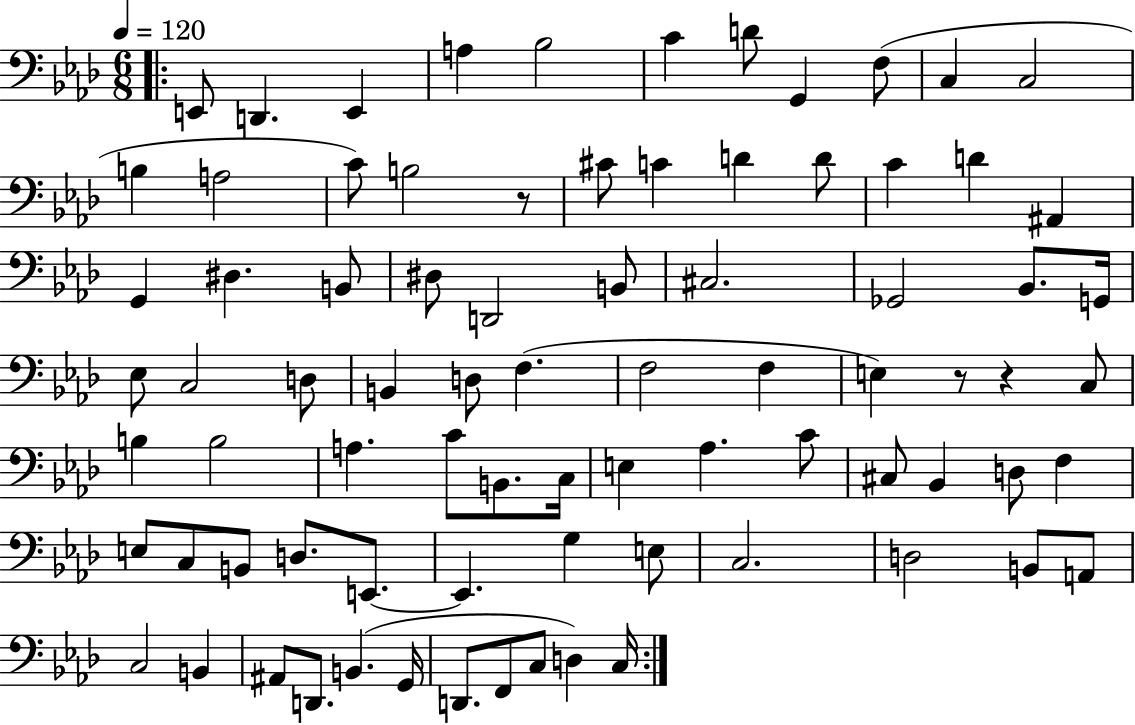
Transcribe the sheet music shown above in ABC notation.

X:1
T:
M:6/8
L:1/8
Q:1/4=120
K:Ab clef=bass
|: =E,, =D,,3 =E,,2 | =A,2 B,4 | C2 =D G,,2 (F, | C,2 C,4 |
=B,2 =A,4 | C) =B,4 z | ^C =C2 =D2 =D | C2 =D2 ^A,,2 |
G,,2 ^D,3 =B,, | ^D, =D,,4 =B,, | ^C,6 | _G,,4 B,,3/2 =G,,/2 |
E, C,4 =D, | =B,,2 =D, (F,3 | F,4 F,2 | =E,2) z z2 C, |
=B,2 =B,4 | =A,3 C =B,,3/2 C,/2 | =E,2 A,3 C | ^C, B,,2 =D, F,2 |
=E, C, =B,, =D,3/2 =E,,3/2- | =E,,3 G,2 =E, | C,6 | =D,4 =B,, =A,, |
C,4 =B,,2 | ^A,, =D,,3/2 (=B,,3 G,,/2 | =D,,3/2 F,, C, =D,2) C,/2 :|